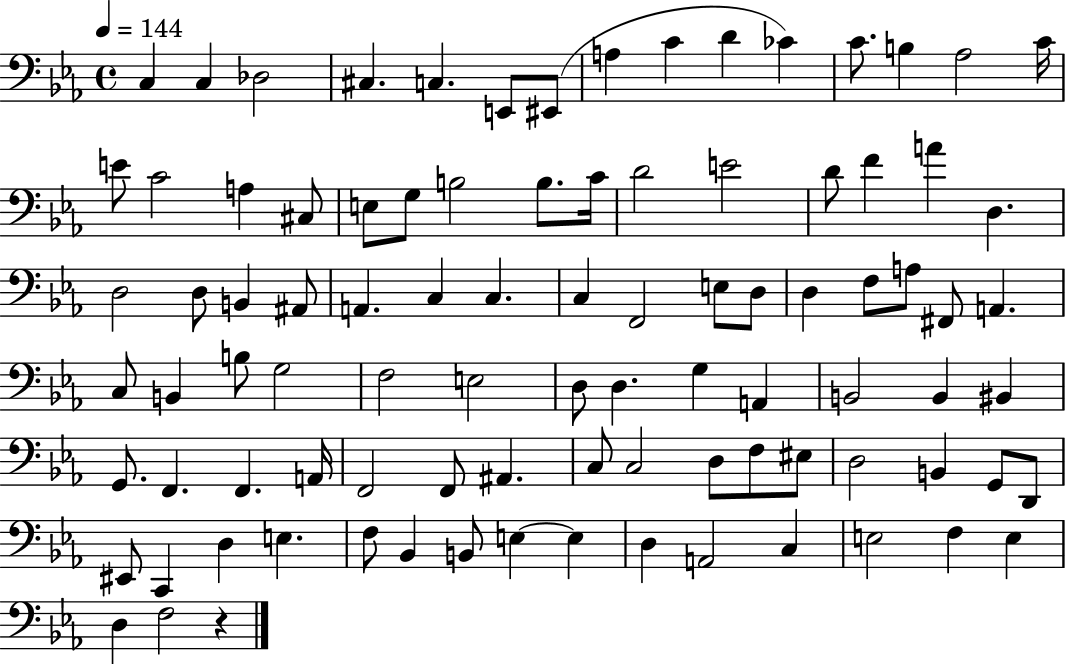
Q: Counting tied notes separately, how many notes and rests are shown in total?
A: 93